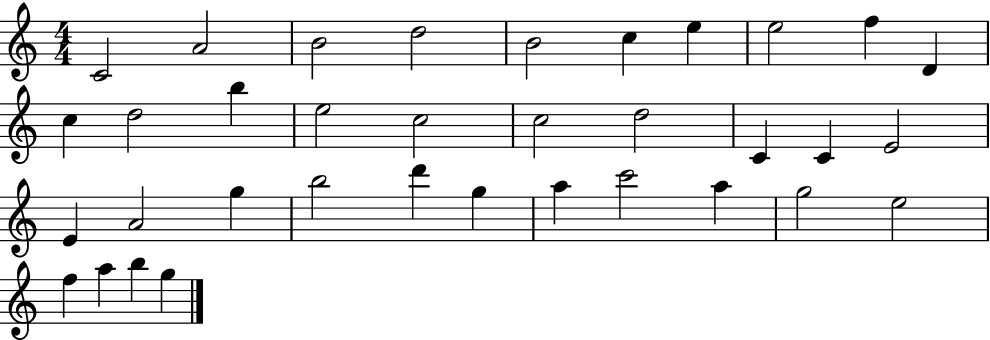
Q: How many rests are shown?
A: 0